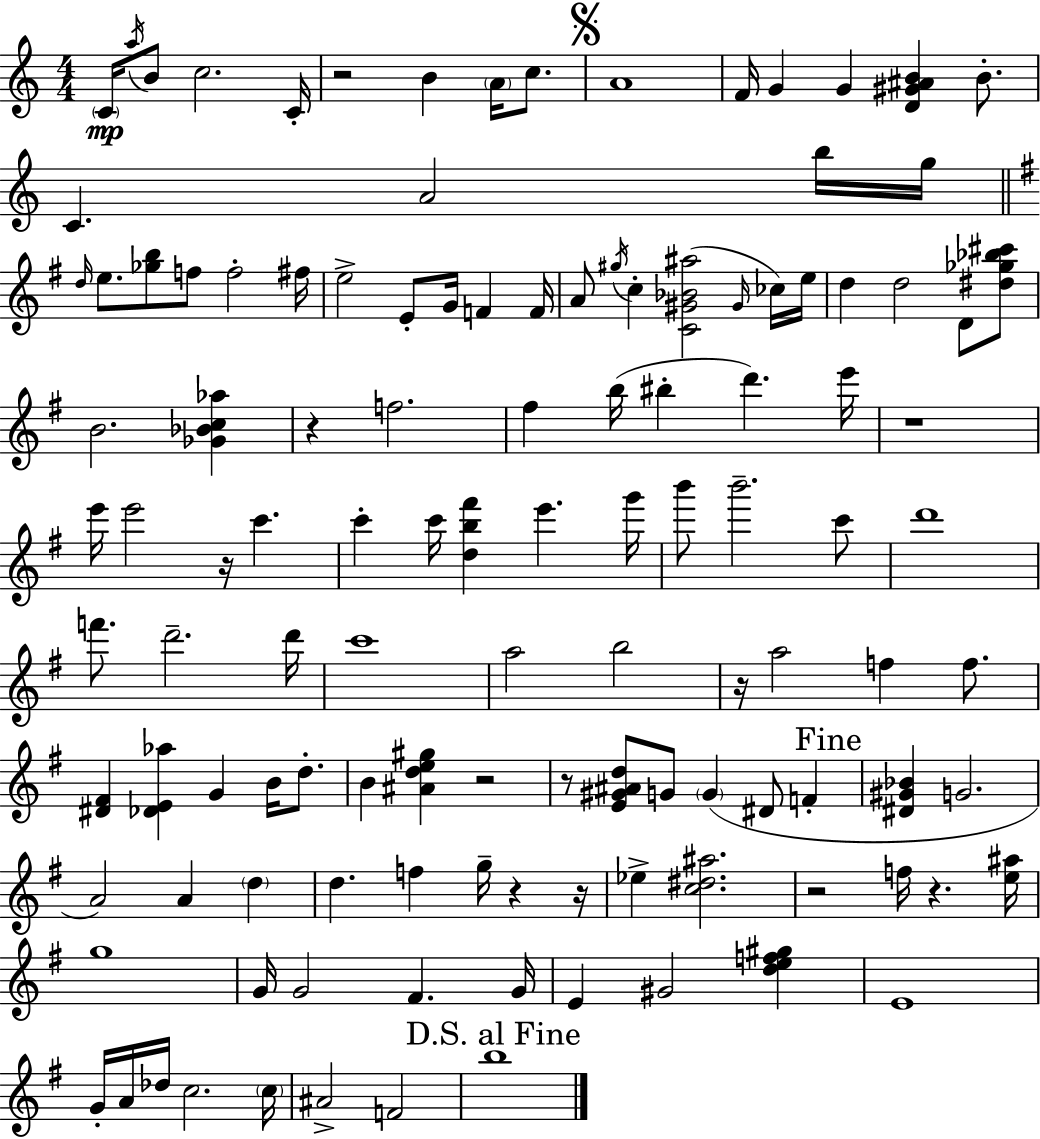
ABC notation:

X:1
T:
M:4/4
L:1/8
K:C
!mp!C/2 {/a/2} B c6 .C/2 | z4 B2 A/2 c3/2 !segno!| A8 | F/2 G2 G2 [D^G^AB]2 .B3/2 |
C3 A4 b/2 g/2 ||
K:G
{d/2} e3/2 [_gb] =f .=f4 ^f/2 | !accent!e4 .E G/2 =F2 =F/2 | A {/^g/2} .c2 ([C^G_B^a]4 {^G/2} _c/2) e/2 | d2 d4 D [^d_g_b^c'] |
B6 [_G_Bc_a]2 | z2 =f6 | f2 (b/2 .^b2 d'3) e'/2 | z8 |
e'/2 e'4 z/2 c'3 | .c'2 c'/2 [dbf']2 e'3 g'/2 | b' !tenuto!b'6 c' | d'8 |
=f'3/2 !tenuto!d'6 d'/2 | c'8 | a4 b4 | z/2 a4 =f2 =f3/2 |
[^DF]2 [_DE_a]2 G2 B/2 .=d3/2 | B2 [^Ade^g]2 z4 | z [E^G^Ad] =G (=G2 ^D .=F2 "^Fine"| [^D^G_B]2 =G6 |
A4) A2 d2 | d3 =f2 !tenuto!g/2 z2 z/2 | !accent!_e2 [c^d^a]6 | z4 =f/2 z3 [e^a]/2 |
g8 | G/2 G4 F3 G/2 | E2 ^G4 [de=f^g]2 | E8 |
.G/2 A/2 _d/2 c6 c/2 | !accent!^A4 =F4 | b8 "^D.S. al Fine"|]